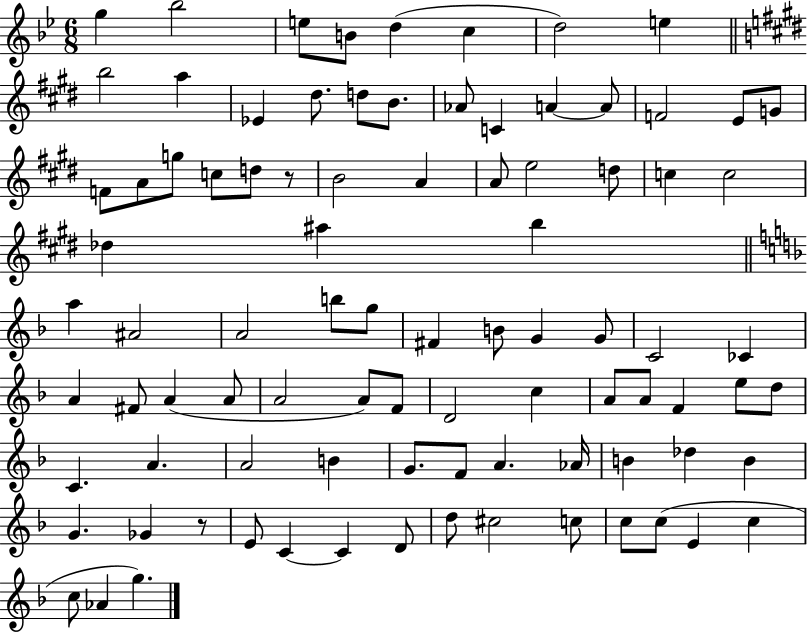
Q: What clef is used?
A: treble